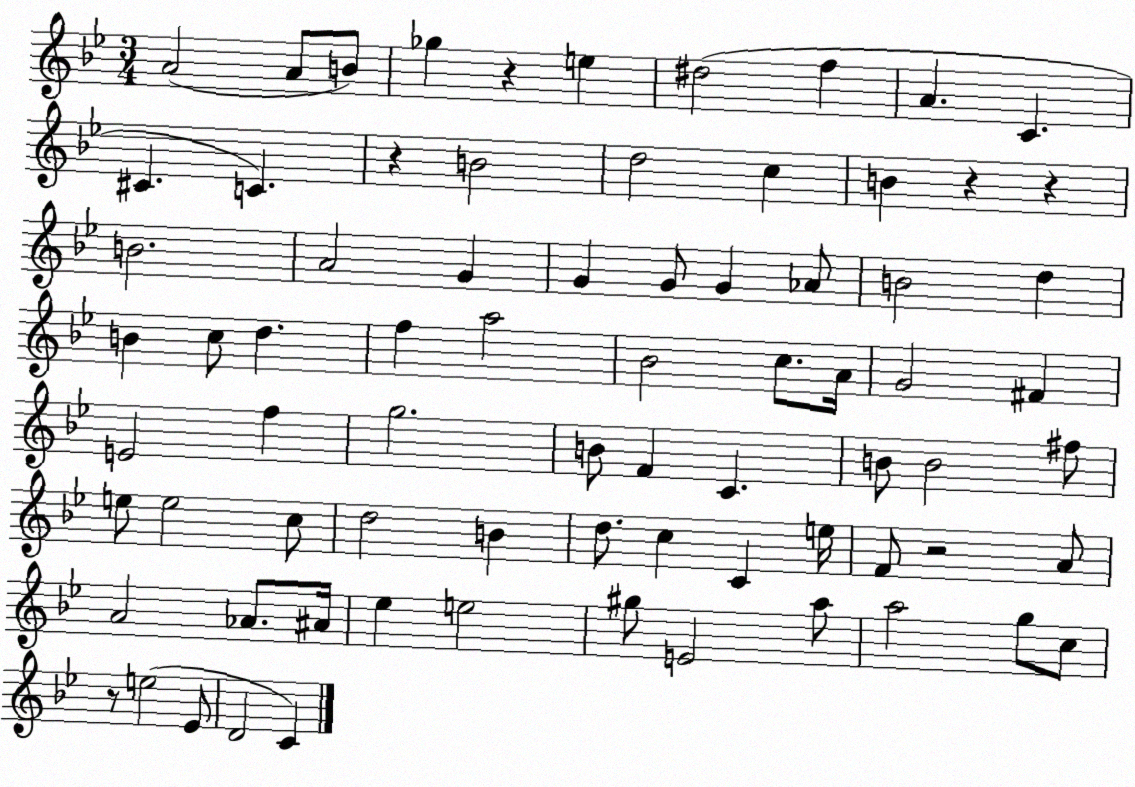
X:1
T:
M:3/4
L:1/8
K:Bb
(A4 A =B) | _g2 z2 =e2 | (^d4 f2 | A3 C3 |
^C3 =C3) | z2 =B4 | d4 c2 | =B2 z2 z2 |
=B6 | A4 G2 | G2 G G2 _A | =B4 d2 |
=B2 c d3 | f2 a4 | B4 c3/2 A/2 | G4 ^F2 |
=E4 f2 | g6 | =B F2 C3 | =B =B4 ^f |
=e =e4 c | d4 =B2 | d3/2 c2 C2 =e/2 | F z4 A |
A4 _A3/2 ^A/2 | e2 =e4 | ^g =E4 a | a4 g c |
z (=e4 _E | D4 C2) |]